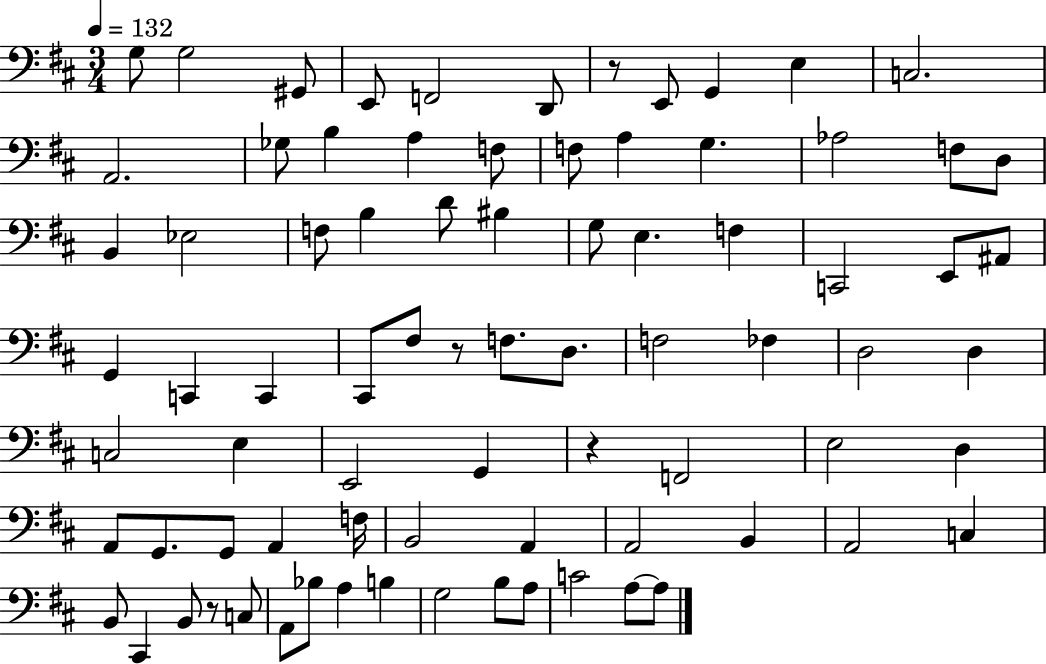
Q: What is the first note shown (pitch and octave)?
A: G3